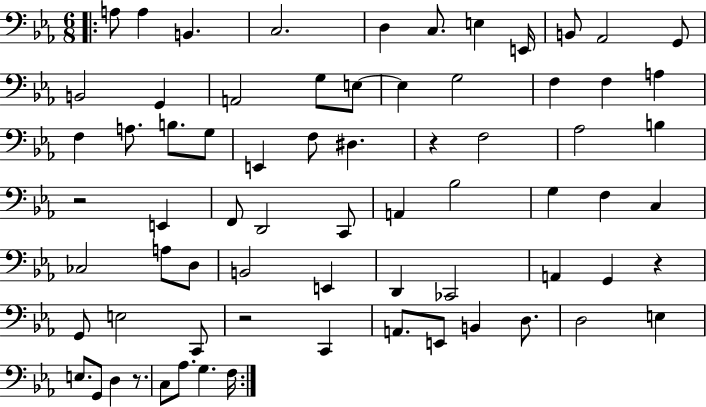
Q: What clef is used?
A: bass